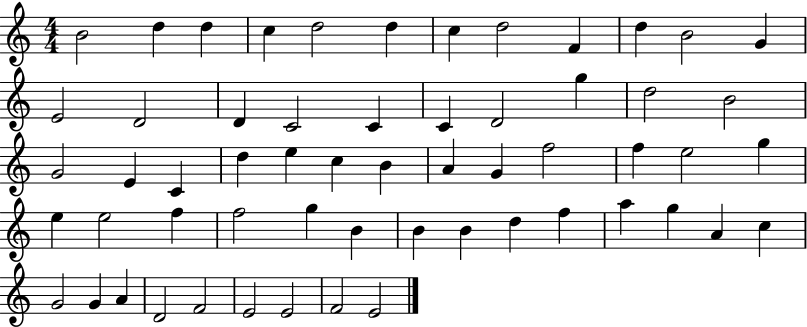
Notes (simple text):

B4/h D5/q D5/q C5/q D5/h D5/q C5/q D5/h F4/q D5/q B4/h G4/q E4/h D4/h D4/q C4/h C4/q C4/q D4/h G5/q D5/h B4/h G4/h E4/q C4/q D5/q E5/q C5/q B4/q A4/q G4/q F5/h F5/q E5/h G5/q E5/q E5/h F5/q F5/h G5/q B4/q B4/q B4/q D5/q F5/q A5/q G5/q A4/q C5/q G4/h G4/q A4/q D4/h F4/h E4/h E4/h F4/h E4/h